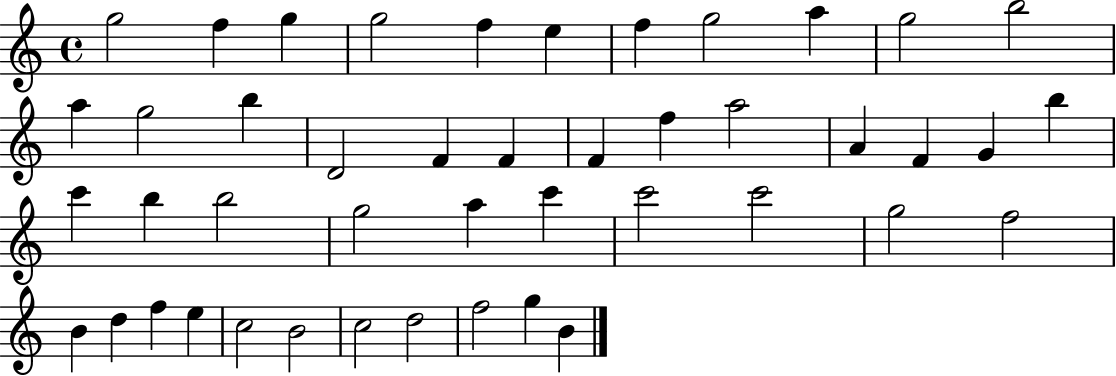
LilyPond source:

{
  \clef treble
  \time 4/4
  \defaultTimeSignature
  \key c \major
  g''2 f''4 g''4 | g''2 f''4 e''4 | f''4 g''2 a''4 | g''2 b''2 | \break a''4 g''2 b''4 | d'2 f'4 f'4 | f'4 f''4 a''2 | a'4 f'4 g'4 b''4 | \break c'''4 b''4 b''2 | g''2 a''4 c'''4 | c'''2 c'''2 | g''2 f''2 | \break b'4 d''4 f''4 e''4 | c''2 b'2 | c''2 d''2 | f''2 g''4 b'4 | \break \bar "|."
}